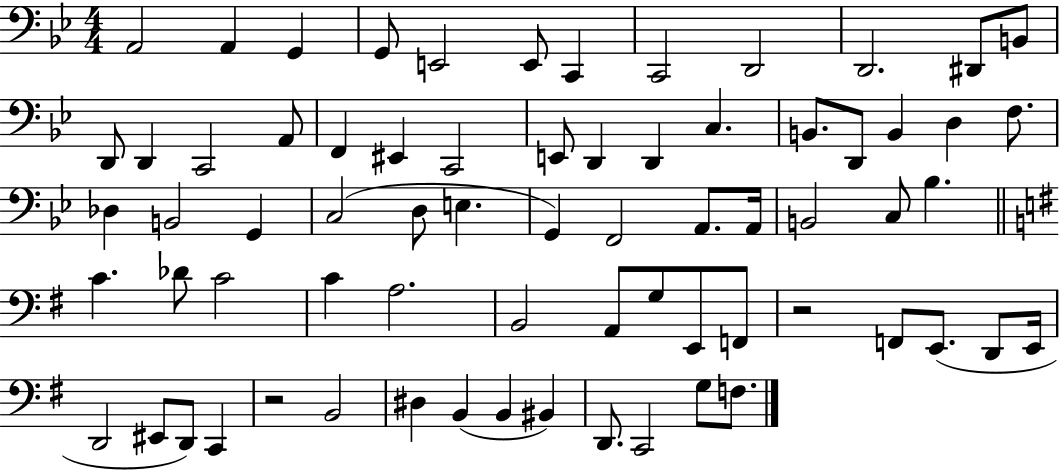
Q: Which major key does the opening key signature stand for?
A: Bb major